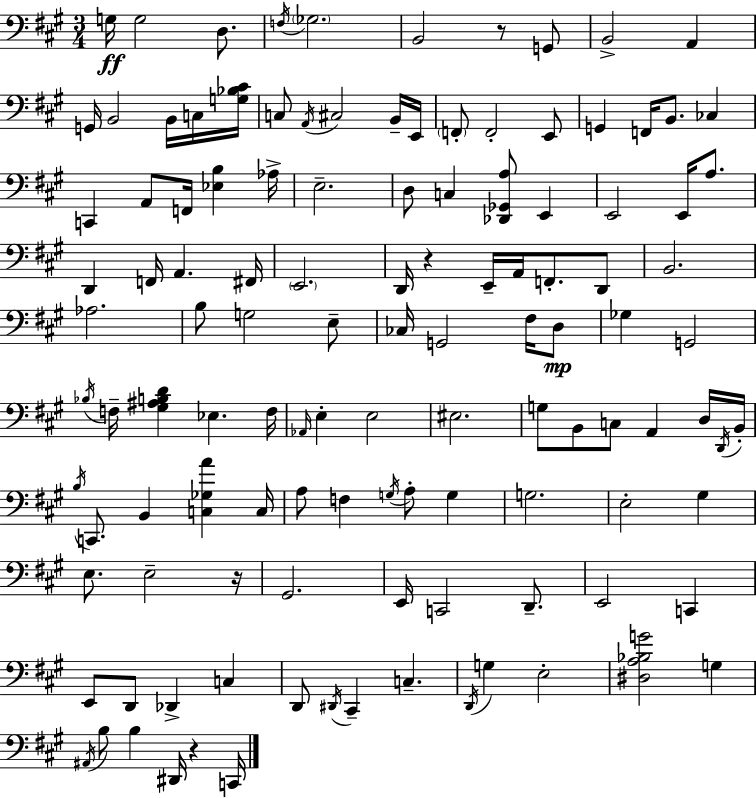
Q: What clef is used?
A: bass